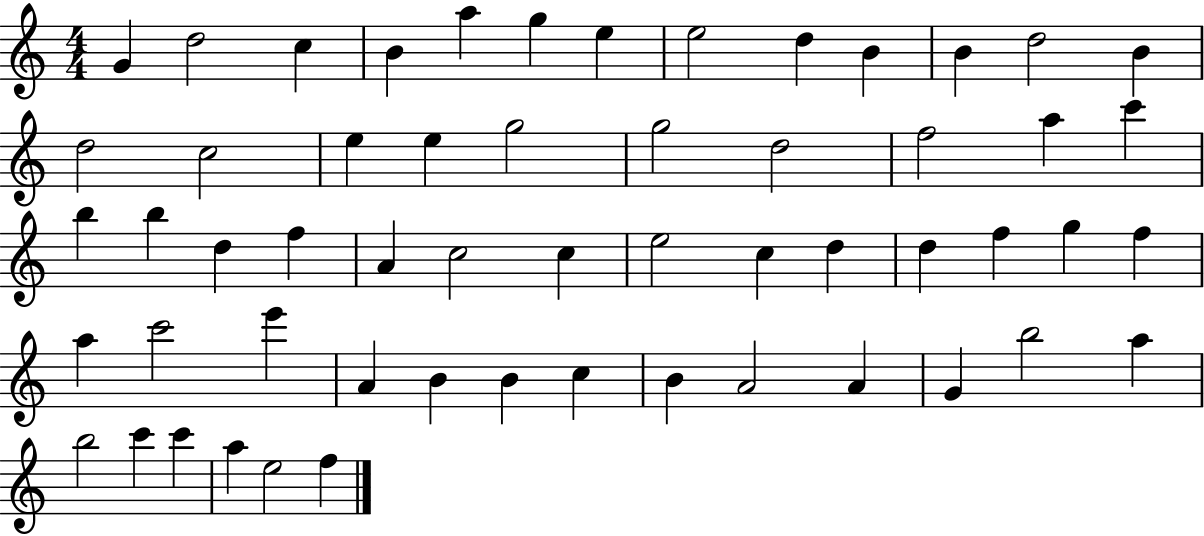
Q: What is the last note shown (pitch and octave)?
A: F5